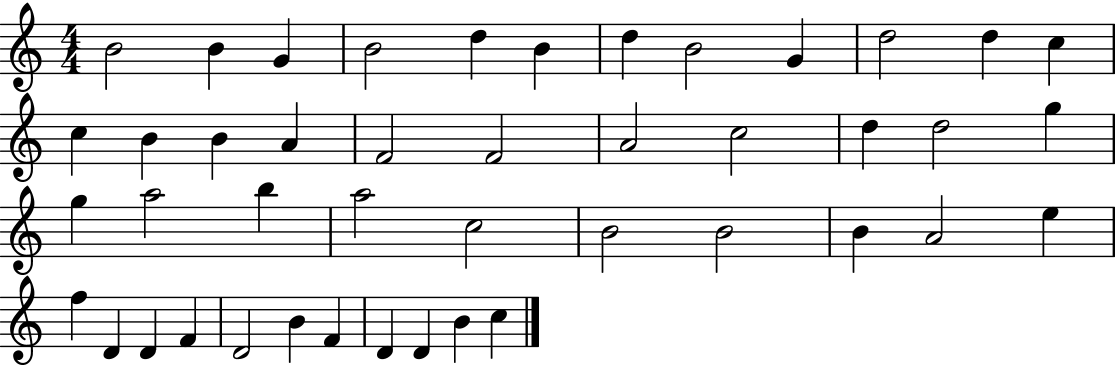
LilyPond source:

{
  \clef treble
  \numericTimeSignature
  \time 4/4
  \key c \major
  b'2 b'4 g'4 | b'2 d''4 b'4 | d''4 b'2 g'4 | d''2 d''4 c''4 | \break c''4 b'4 b'4 a'4 | f'2 f'2 | a'2 c''2 | d''4 d''2 g''4 | \break g''4 a''2 b''4 | a''2 c''2 | b'2 b'2 | b'4 a'2 e''4 | \break f''4 d'4 d'4 f'4 | d'2 b'4 f'4 | d'4 d'4 b'4 c''4 | \bar "|."
}